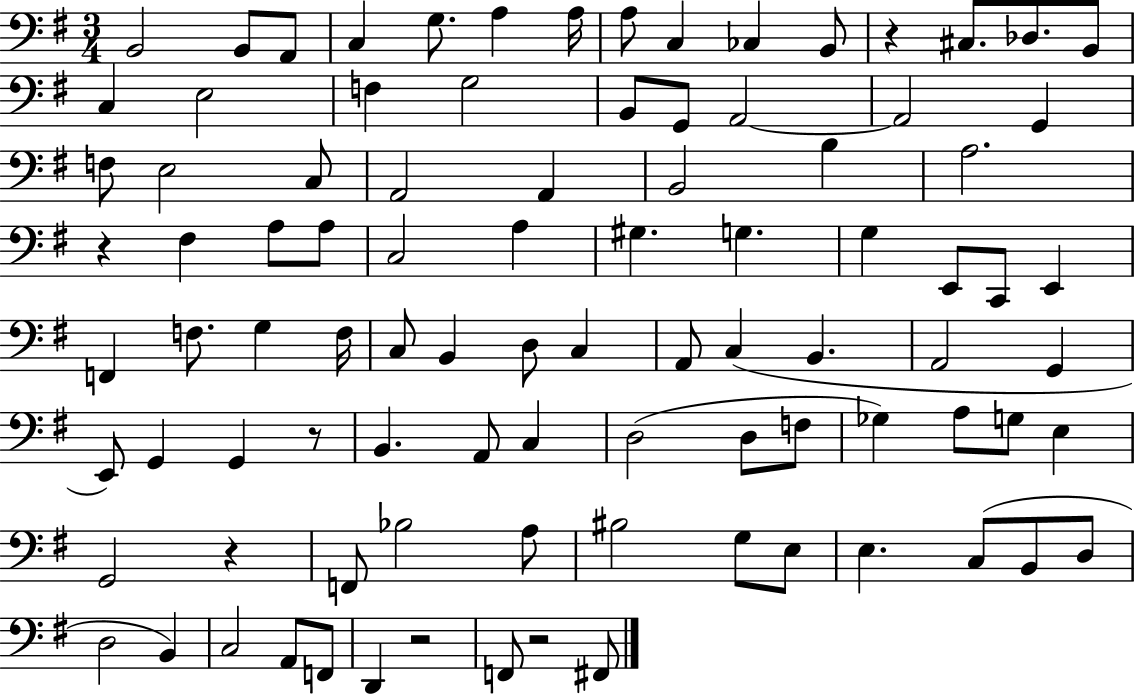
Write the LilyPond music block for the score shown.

{
  \clef bass
  \numericTimeSignature
  \time 3/4
  \key g \major
  b,2 b,8 a,8 | c4 g8. a4 a16 | a8 c4 ces4 b,8 | r4 cis8. des8. b,8 | \break c4 e2 | f4 g2 | b,8 g,8 a,2~ | a,2 g,4 | \break f8 e2 c8 | a,2 a,4 | b,2 b4 | a2. | \break r4 fis4 a8 a8 | c2 a4 | gis4. g4. | g4 e,8 c,8 e,4 | \break f,4 f8. g4 f16 | c8 b,4 d8 c4 | a,8 c4( b,4. | a,2 g,4 | \break e,8) g,4 g,4 r8 | b,4. a,8 c4 | d2( d8 f8 | ges4) a8 g8 e4 | \break g,2 r4 | f,8 bes2 a8 | bis2 g8 e8 | e4. c8( b,8 d8 | \break d2 b,4) | c2 a,8 f,8 | d,4 r2 | f,8 r2 fis,8 | \break \bar "|."
}